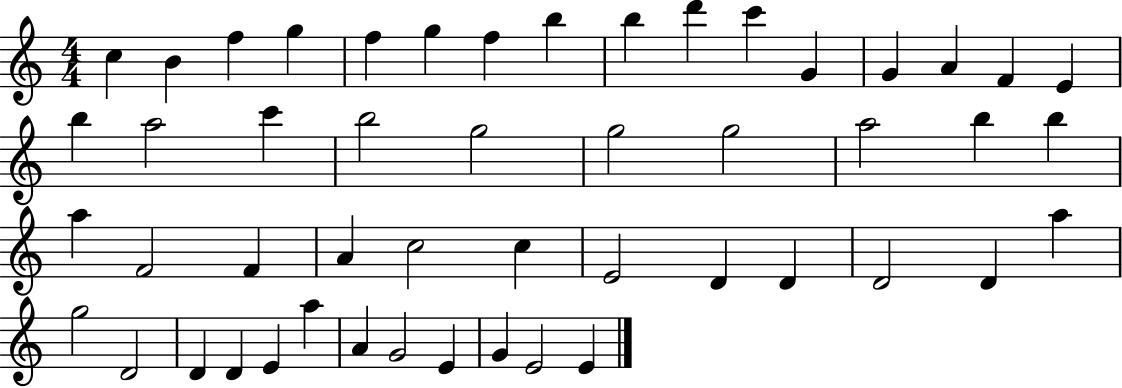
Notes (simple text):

C5/q B4/q F5/q G5/q F5/q G5/q F5/q B5/q B5/q D6/q C6/q G4/q G4/q A4/q F4/q E4/q B5/q A5/h C6/q B5/h G5/h G5/h G5/h A5/h B5/q B5/q A5/q F4/h F4/q A4/q C5/h C5/q E4/h D4/q D4/q D4/h D4/q A5/q G5/h D4/h D4/q D4/q E4/q A5/q A4/q G4/h E4/q G4/q E4/h E4/q